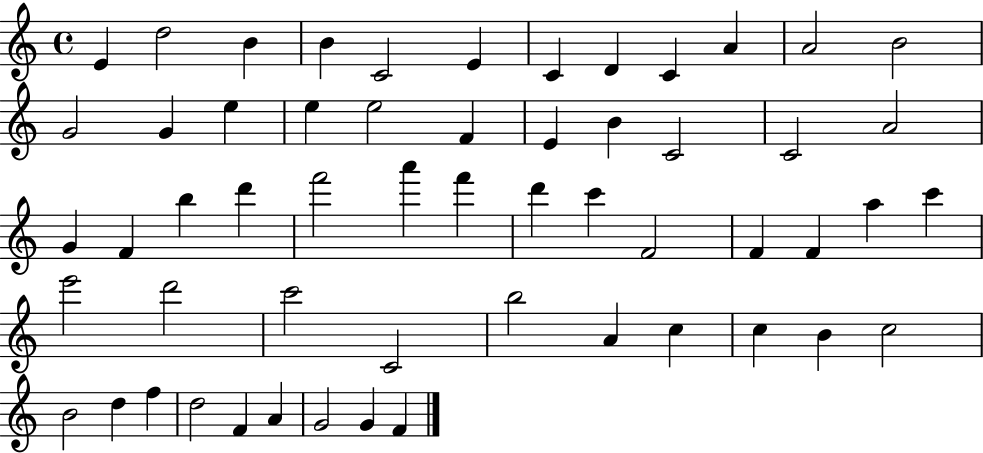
{
  \clef treble
  \time 4/4
  \defaultTimeSignature
  \key c \major
  e'4 d''2 b'4 | b'4 c'2 e'4 | c'4 d'4 c'4 a'4 | a'2 b'2 | \break g'2 g'4 e''4 | e''4 e''2 f'4 | e'4 b'4 c'2 | c'2 a'2 | \break g'4 f'4 b''4 d'''4 | f'''2 a'''4 f'''4 | d'''4 c'''4 f'2 | f'4 f'4 a''4 c'''4 | \break e'''2 d'''2 | c'''2 c'2 | b''2 a'4 c''4 | c''4 b'4 c''2 | \break b'2 d''4 f''4 | d''2 f'4 a'4 | g'2 g'4 f'4 | \bar "|."
}